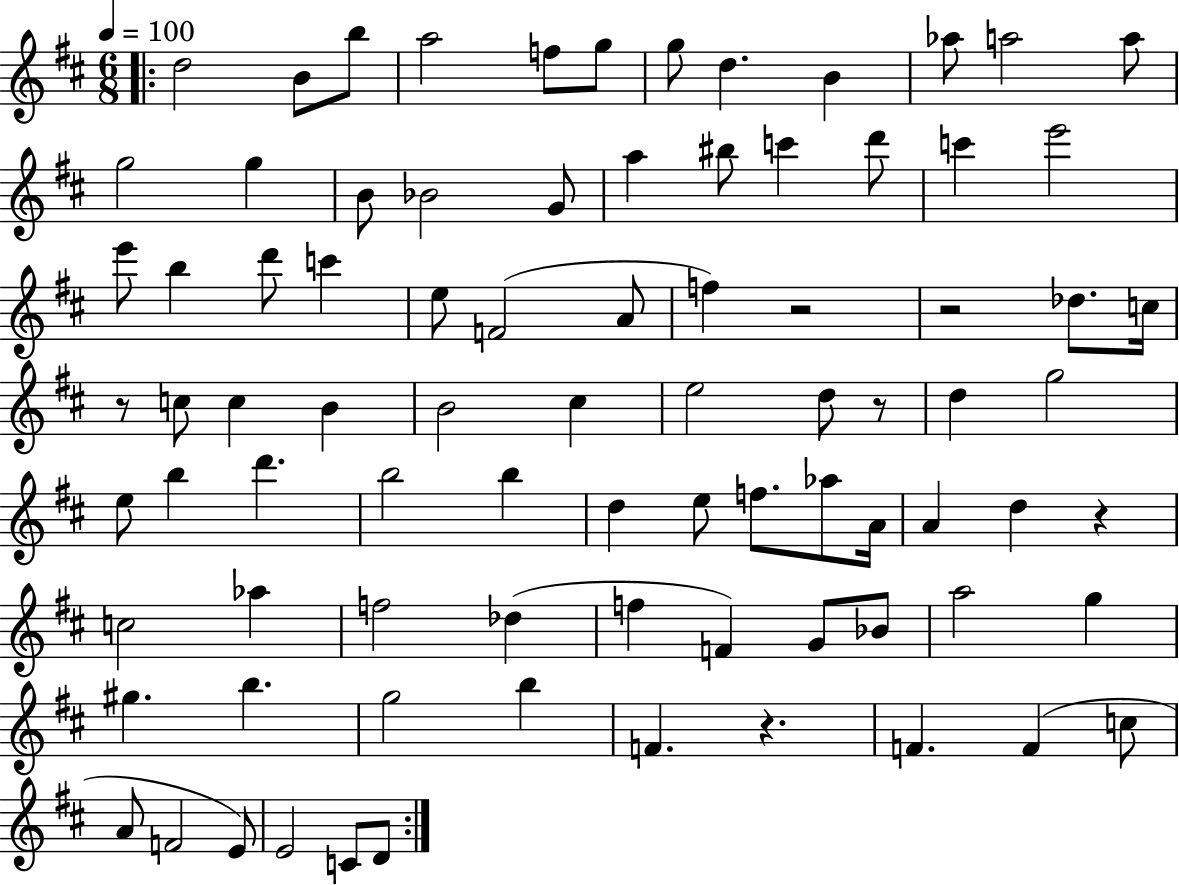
{
  \clef treble
  \numericTimeSignature
  \time 6/8
  \key d \major
  \tempo 4 = 100
  \repeat volta 2 { \bar ".|:" d''2 b'8 b''8 | a''2 f''8 g''8 | g''8 d''4. b'4 | aes''8 a''2 a''8 | \break g''2 g''4 | b'8 bes'2 g'8 | a''4 bis''8 c'''4 d'''8 | c'''4 e'''2 | \break e'''8 b''4 d'''8 c'''4 | e''8 f'2( a'8 | f''4) r2 | r2 des''8. c''16 | \break r8 c''8 c''4 b'4 | b'2 cis''4 | e''2 d''8 r8 | d''4 g''2 | \break e''8 b''4 d'''4. | b''2 b''4 | d''4 e''8 f''8. aes''8 a'16 | a'4 d''4 r4 | \break c''2 aes''4 | f''2 des''4( | f''4 f'4) g'8 bes'8 | a''2 g''4 | \break gis''4. b''4. | g''2 b''4 | f'4. r4. | f'4. f'4( c''8 | \break a'8 f'2 e'8) | e'2 c'8 d'8 | }
}